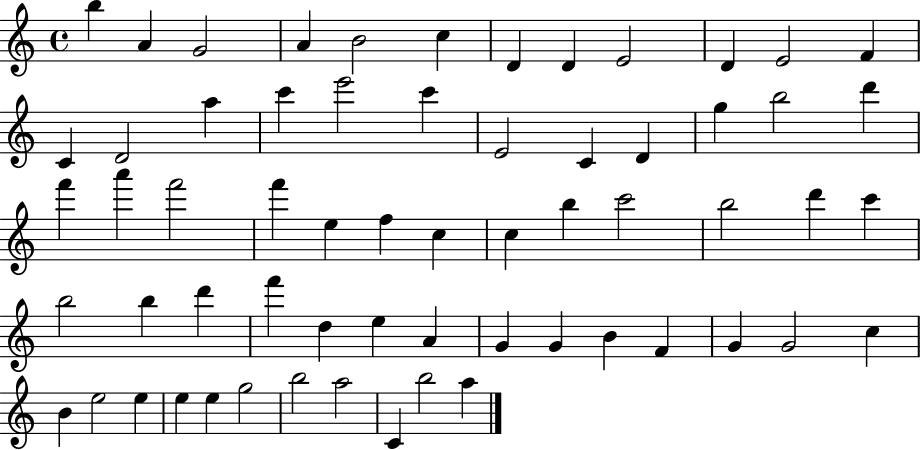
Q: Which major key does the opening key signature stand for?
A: C major